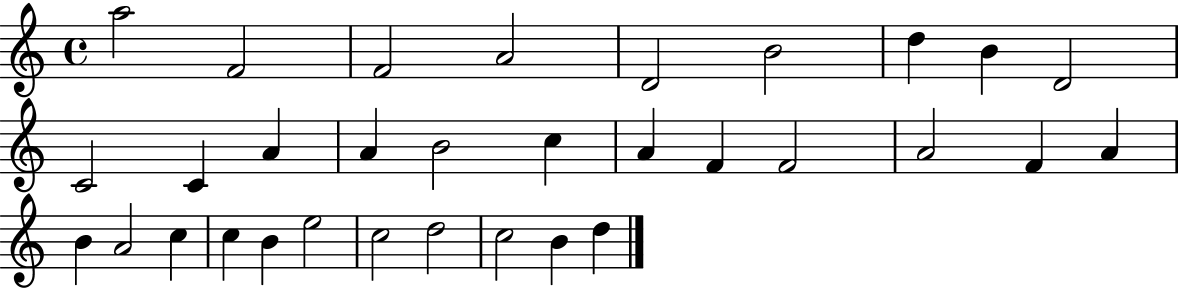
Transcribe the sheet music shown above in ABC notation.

X:1
T:
M:C
L:1/8
K:C
a4 F4 | F4 A4 | D4 B4 | d2 B2 D4 |
C4 C2 A2 | A2 B4 c2 | A2 F2 F4 | A4 F2 A2 |
B2 A4 c2 | c2 B2 e4 | c4 d4 | c4 B2 d2 |]